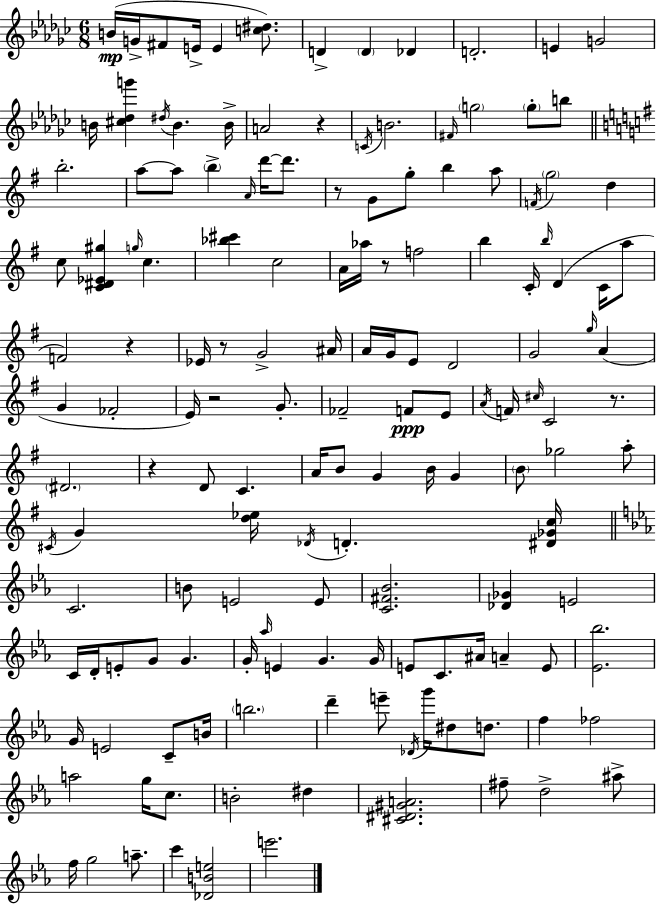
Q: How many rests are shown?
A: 8